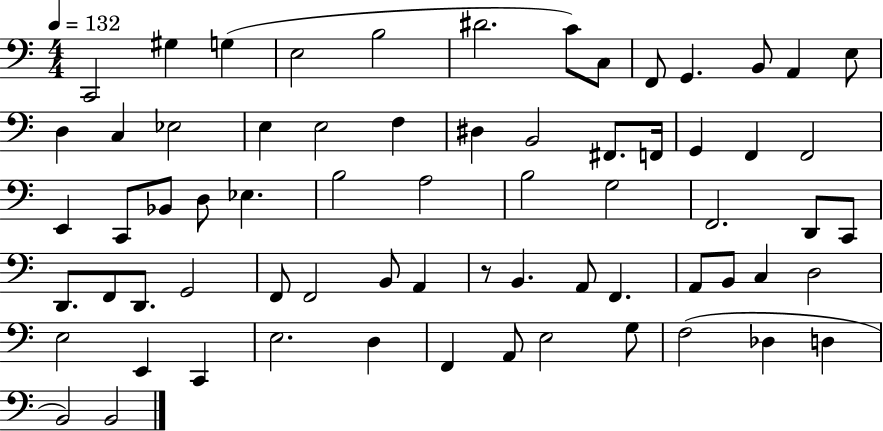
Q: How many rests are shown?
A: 1